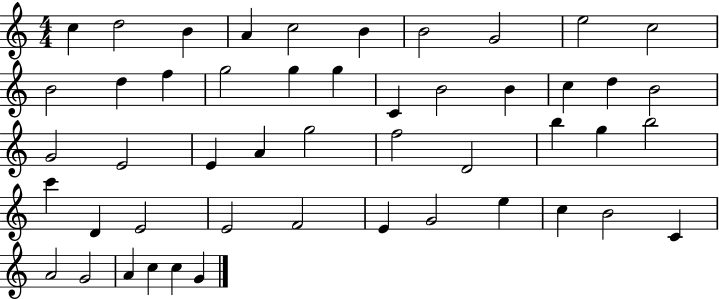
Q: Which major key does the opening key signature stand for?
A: C major